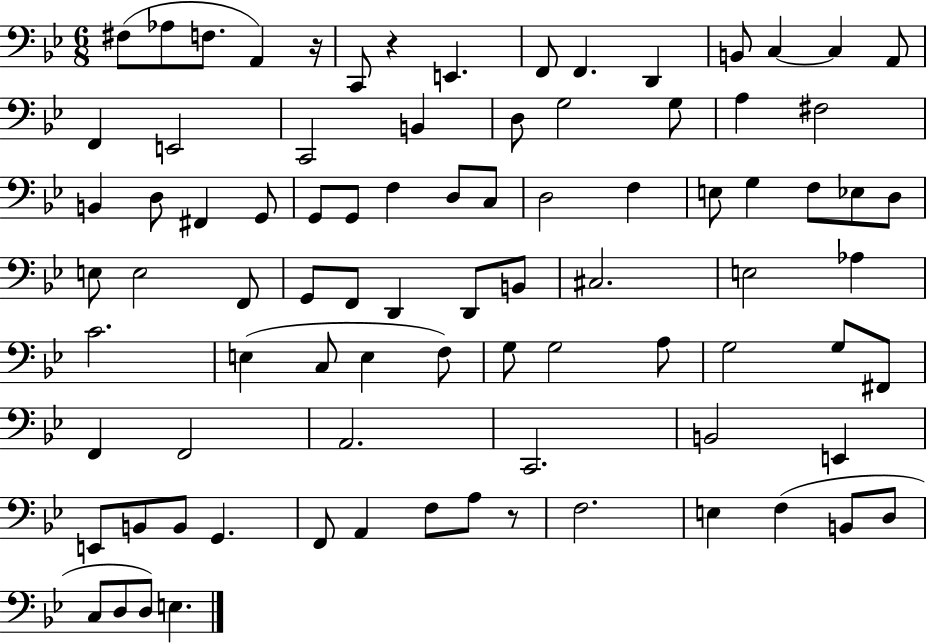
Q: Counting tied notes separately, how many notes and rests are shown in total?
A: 86